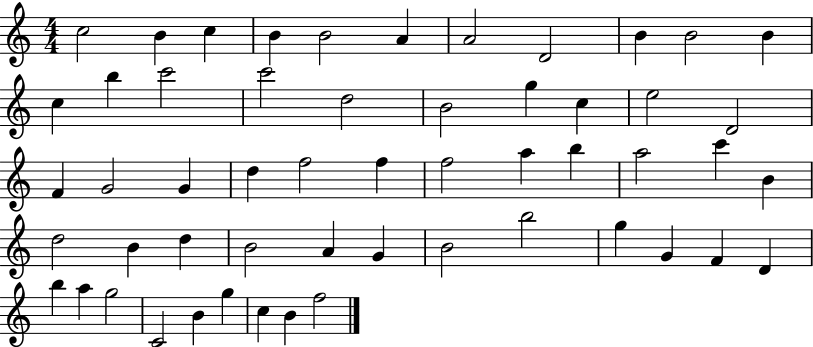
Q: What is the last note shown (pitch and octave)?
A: F5